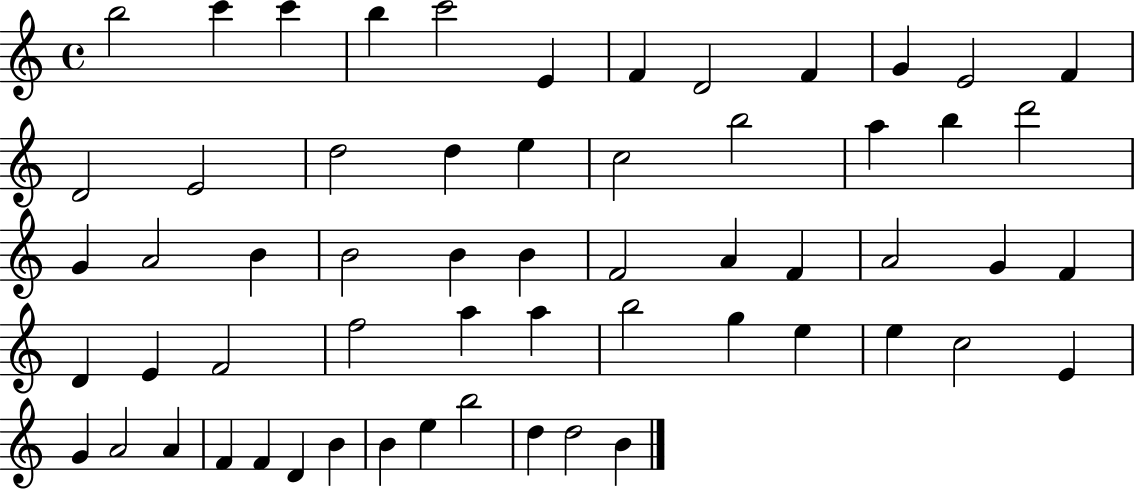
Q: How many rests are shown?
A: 0